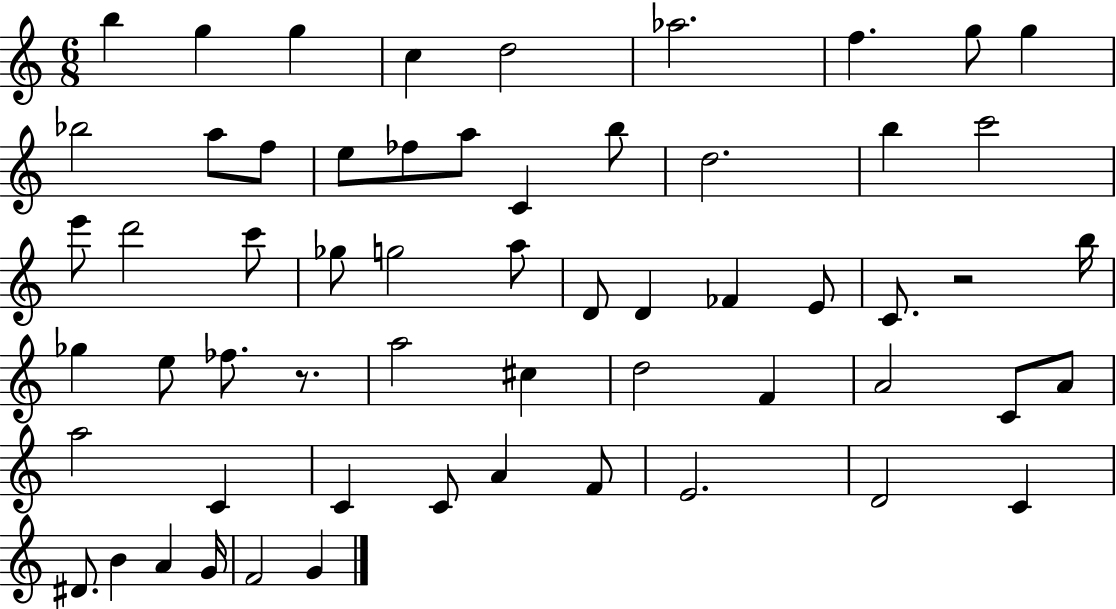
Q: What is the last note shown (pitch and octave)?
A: G4